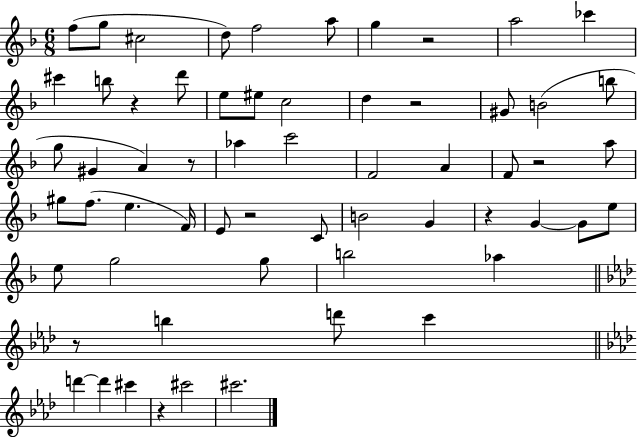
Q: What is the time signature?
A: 6/8